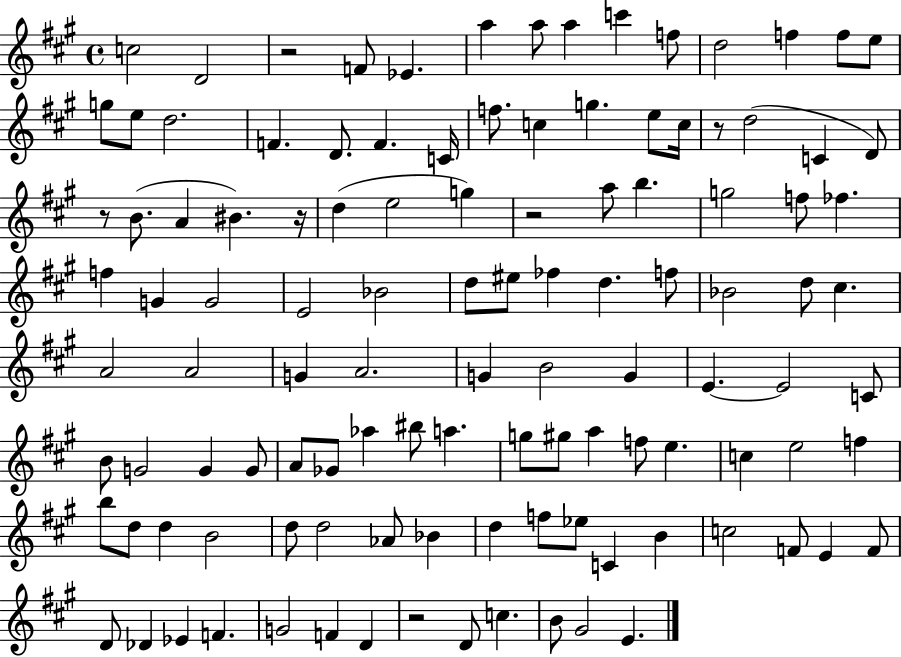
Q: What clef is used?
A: treble